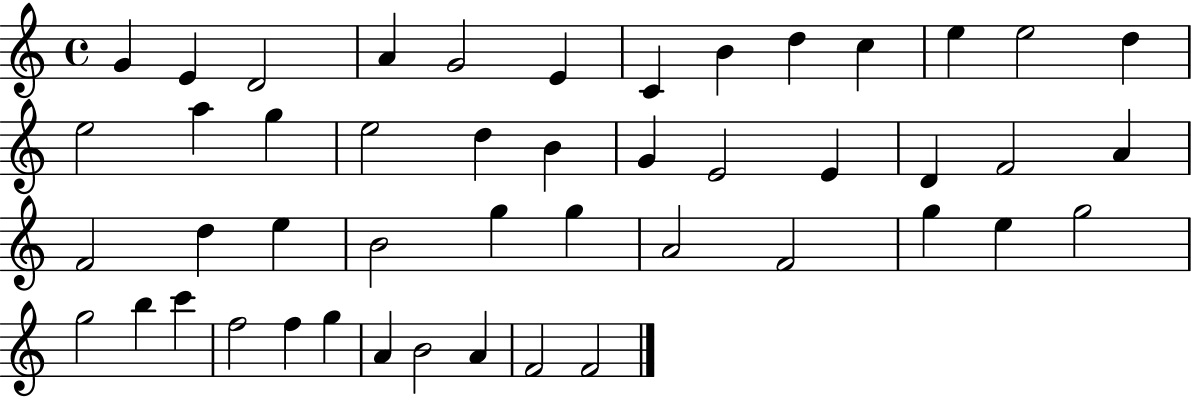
{
  \clef treble
  \time 4/4
  \defaultTimeSignature
  \key c \major
  g'4 e'4 d'2 | a'4 g'2 e'4 | c'4 b'4 d''4 c''4 | e''4 e''2 d''4 | \break e''2 a''4 g''4 | e''2 d''4 b'4 | g'4 e'2 e'4 | d'4 f'2 a'4 | \break f'2 d''4 e''4 | b'2 g''4 g''4 | a'2 f'2 | g''4 e''4 g''2 | \break g''2 b''4 c'''4 | f''2 f''4 g''4 | a'4 b'2 a'4 | f'2 f'2 | \break \bar "|."
}